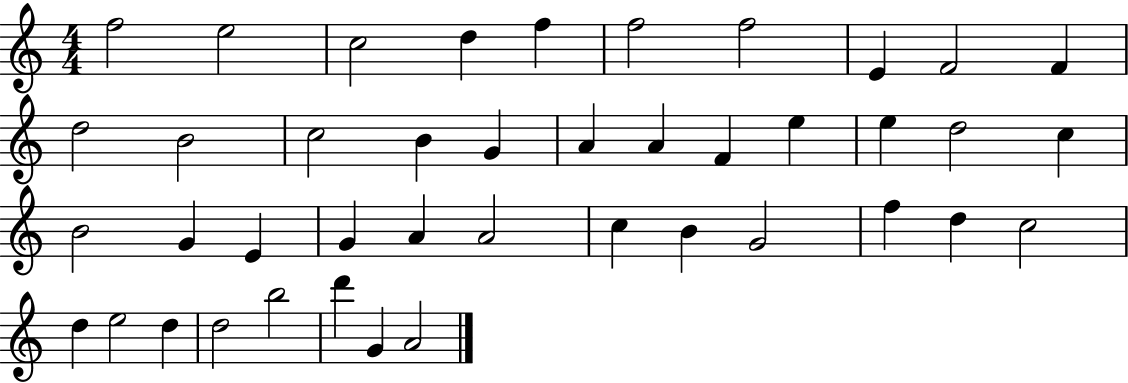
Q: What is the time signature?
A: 4/4